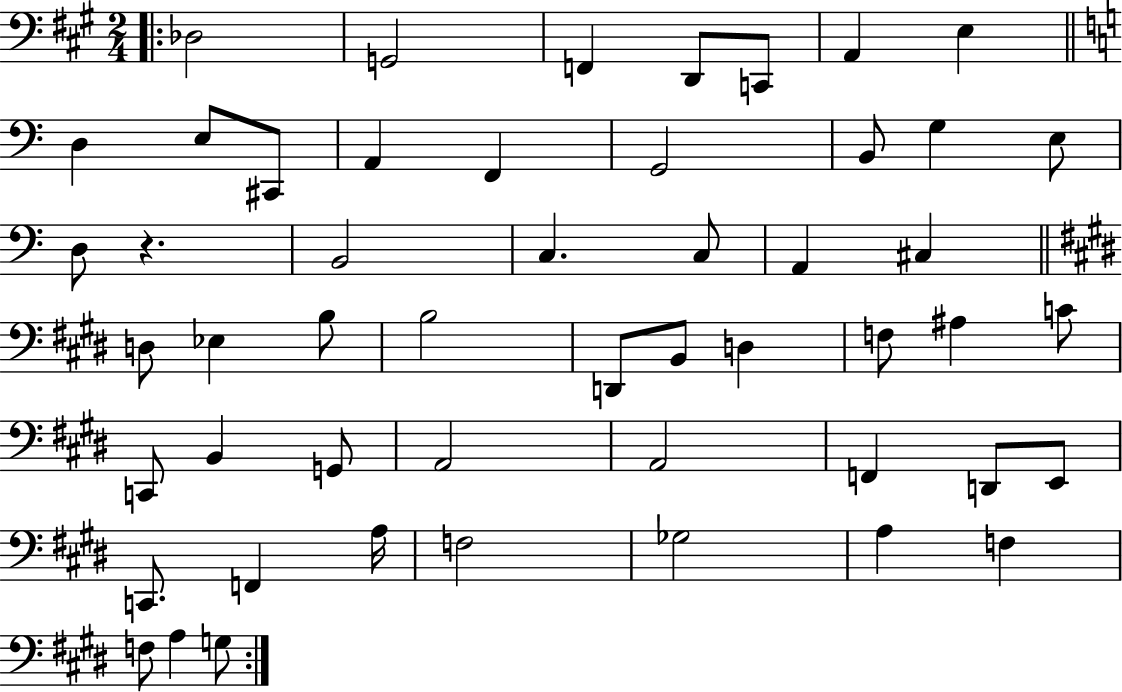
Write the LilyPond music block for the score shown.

{
  \clef bass
  \numericTimeSignature
  \time 2/4
  \key a \major
  \repeat volta 2 { \bar ".|:" des2 | g,2 | f,4 d,8 c,8 | a,4 e4 | \break \bar "||" \break \key c \major d4 e8 cis,8 | a,4 f,4 | g,2 | b,8 g4 e8 | \break d8 r4. | b,2 | c4. c8 | a,4 cis4 | \break \bar "||" \break \key e \major d8 ees4 b8 | b2 | d,8 b,8 d4 | f8 ais4 c'8 | \break c,8 b,4 g,8 | a,2 | a,2 | f,4 d,8 e,8 | \break c,8. f,4 a16 | f2 | ges2 | a4 f4 | \break f8 a4 g8 | }
}